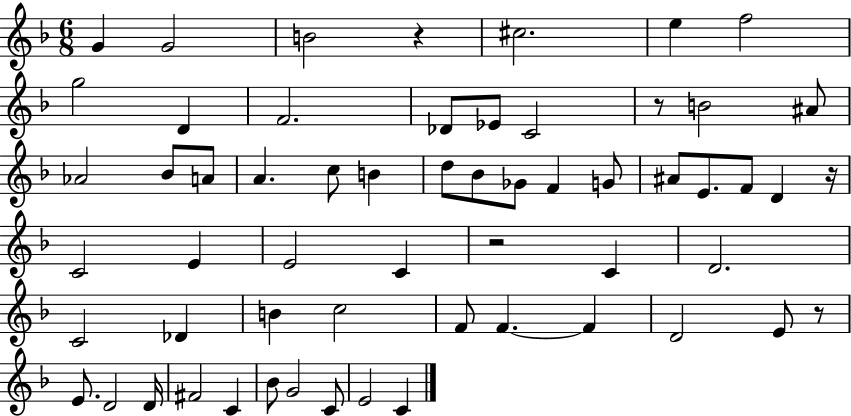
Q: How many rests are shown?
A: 5